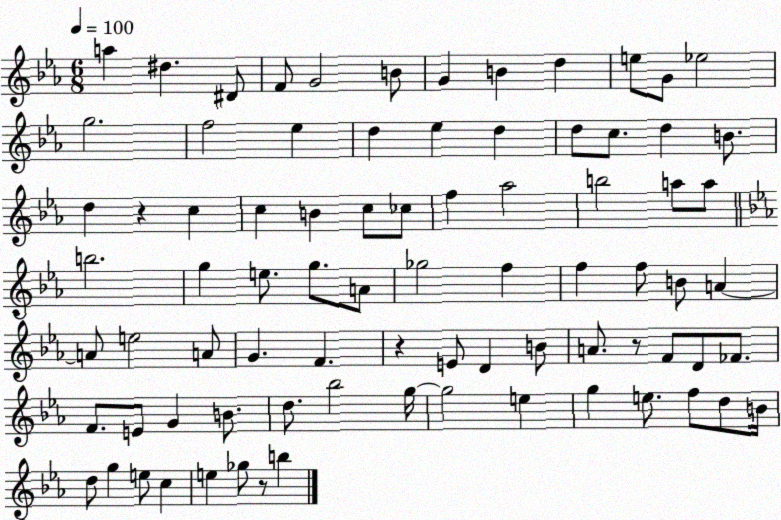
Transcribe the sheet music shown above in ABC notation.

X:1
T:
M:6/8
L:1/8
Q:1/4=100
K:Eb
=a2 ^d3 ^D | F G4 =B | G2 =B2 d2 | =e G _e4 |
g6 | f4 e2 | d2 e2 d2 | d c3/2 d2 =B3/2 |
d2 z2 c2 | c2 =B2 c _c | f2 a4 | =b4 =a =a ||
K:Cm
=b6 | g2 =e3/2 g3/2 =A | _g4 f2 | f2 f =B =A2- |
=A =e4 =A | G3 F3 | z2 =E D2 =B | =A3/2 z F D _F3/2 |
F3/2 =E G2 =B3/2 | d3/2 b4 g/2- | g4 =e2 | g2 =e3/2 f d =B/2 |
d g2 =e c2 | =e2 _g z =b2 |]